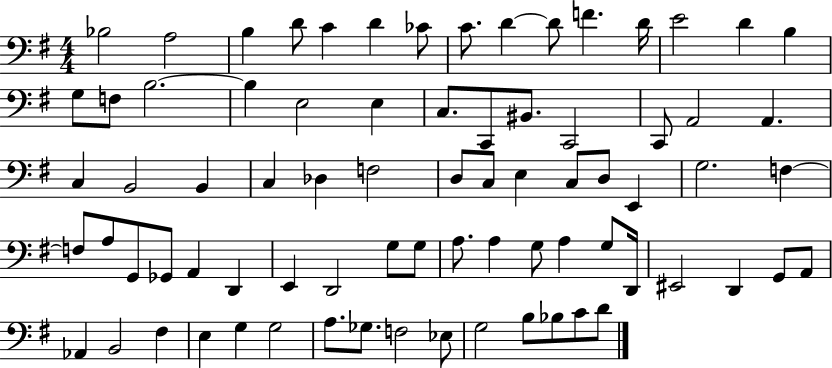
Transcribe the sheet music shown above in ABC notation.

X:1
T:
M:4/4
L:1/8
K:G clef=bass
_B,4 A,4 | B,2 D C2 D2 _C | C3/2 D2- D =F3 D/2 | E4 D2 B,2 |
G, =F, B,6- | B,2 E,4 E,2 | C,3/2 C,, ^B,,3/2 C,,4 | C,, A,,4 A,,3 |
C,2 B,,4 B,,2 | C,2 _D,2 =F,4 | D, C, E,2 C, D, E,,2 | G,6 =F,2- |
=F, A, G,, _G,, A,,2 D,,2 | E,,2 D,,4 G, G, | A,3/2 A,2 G, A,2 G, D,,/2 | ^E,,4 D,,2 G,, A,, |
_A,,2 B,,4 F,2 | E,2 G,2 G,4 | A,3/2 _G,3/2 =F,4 _E, | G,4 B, _B, C D |]